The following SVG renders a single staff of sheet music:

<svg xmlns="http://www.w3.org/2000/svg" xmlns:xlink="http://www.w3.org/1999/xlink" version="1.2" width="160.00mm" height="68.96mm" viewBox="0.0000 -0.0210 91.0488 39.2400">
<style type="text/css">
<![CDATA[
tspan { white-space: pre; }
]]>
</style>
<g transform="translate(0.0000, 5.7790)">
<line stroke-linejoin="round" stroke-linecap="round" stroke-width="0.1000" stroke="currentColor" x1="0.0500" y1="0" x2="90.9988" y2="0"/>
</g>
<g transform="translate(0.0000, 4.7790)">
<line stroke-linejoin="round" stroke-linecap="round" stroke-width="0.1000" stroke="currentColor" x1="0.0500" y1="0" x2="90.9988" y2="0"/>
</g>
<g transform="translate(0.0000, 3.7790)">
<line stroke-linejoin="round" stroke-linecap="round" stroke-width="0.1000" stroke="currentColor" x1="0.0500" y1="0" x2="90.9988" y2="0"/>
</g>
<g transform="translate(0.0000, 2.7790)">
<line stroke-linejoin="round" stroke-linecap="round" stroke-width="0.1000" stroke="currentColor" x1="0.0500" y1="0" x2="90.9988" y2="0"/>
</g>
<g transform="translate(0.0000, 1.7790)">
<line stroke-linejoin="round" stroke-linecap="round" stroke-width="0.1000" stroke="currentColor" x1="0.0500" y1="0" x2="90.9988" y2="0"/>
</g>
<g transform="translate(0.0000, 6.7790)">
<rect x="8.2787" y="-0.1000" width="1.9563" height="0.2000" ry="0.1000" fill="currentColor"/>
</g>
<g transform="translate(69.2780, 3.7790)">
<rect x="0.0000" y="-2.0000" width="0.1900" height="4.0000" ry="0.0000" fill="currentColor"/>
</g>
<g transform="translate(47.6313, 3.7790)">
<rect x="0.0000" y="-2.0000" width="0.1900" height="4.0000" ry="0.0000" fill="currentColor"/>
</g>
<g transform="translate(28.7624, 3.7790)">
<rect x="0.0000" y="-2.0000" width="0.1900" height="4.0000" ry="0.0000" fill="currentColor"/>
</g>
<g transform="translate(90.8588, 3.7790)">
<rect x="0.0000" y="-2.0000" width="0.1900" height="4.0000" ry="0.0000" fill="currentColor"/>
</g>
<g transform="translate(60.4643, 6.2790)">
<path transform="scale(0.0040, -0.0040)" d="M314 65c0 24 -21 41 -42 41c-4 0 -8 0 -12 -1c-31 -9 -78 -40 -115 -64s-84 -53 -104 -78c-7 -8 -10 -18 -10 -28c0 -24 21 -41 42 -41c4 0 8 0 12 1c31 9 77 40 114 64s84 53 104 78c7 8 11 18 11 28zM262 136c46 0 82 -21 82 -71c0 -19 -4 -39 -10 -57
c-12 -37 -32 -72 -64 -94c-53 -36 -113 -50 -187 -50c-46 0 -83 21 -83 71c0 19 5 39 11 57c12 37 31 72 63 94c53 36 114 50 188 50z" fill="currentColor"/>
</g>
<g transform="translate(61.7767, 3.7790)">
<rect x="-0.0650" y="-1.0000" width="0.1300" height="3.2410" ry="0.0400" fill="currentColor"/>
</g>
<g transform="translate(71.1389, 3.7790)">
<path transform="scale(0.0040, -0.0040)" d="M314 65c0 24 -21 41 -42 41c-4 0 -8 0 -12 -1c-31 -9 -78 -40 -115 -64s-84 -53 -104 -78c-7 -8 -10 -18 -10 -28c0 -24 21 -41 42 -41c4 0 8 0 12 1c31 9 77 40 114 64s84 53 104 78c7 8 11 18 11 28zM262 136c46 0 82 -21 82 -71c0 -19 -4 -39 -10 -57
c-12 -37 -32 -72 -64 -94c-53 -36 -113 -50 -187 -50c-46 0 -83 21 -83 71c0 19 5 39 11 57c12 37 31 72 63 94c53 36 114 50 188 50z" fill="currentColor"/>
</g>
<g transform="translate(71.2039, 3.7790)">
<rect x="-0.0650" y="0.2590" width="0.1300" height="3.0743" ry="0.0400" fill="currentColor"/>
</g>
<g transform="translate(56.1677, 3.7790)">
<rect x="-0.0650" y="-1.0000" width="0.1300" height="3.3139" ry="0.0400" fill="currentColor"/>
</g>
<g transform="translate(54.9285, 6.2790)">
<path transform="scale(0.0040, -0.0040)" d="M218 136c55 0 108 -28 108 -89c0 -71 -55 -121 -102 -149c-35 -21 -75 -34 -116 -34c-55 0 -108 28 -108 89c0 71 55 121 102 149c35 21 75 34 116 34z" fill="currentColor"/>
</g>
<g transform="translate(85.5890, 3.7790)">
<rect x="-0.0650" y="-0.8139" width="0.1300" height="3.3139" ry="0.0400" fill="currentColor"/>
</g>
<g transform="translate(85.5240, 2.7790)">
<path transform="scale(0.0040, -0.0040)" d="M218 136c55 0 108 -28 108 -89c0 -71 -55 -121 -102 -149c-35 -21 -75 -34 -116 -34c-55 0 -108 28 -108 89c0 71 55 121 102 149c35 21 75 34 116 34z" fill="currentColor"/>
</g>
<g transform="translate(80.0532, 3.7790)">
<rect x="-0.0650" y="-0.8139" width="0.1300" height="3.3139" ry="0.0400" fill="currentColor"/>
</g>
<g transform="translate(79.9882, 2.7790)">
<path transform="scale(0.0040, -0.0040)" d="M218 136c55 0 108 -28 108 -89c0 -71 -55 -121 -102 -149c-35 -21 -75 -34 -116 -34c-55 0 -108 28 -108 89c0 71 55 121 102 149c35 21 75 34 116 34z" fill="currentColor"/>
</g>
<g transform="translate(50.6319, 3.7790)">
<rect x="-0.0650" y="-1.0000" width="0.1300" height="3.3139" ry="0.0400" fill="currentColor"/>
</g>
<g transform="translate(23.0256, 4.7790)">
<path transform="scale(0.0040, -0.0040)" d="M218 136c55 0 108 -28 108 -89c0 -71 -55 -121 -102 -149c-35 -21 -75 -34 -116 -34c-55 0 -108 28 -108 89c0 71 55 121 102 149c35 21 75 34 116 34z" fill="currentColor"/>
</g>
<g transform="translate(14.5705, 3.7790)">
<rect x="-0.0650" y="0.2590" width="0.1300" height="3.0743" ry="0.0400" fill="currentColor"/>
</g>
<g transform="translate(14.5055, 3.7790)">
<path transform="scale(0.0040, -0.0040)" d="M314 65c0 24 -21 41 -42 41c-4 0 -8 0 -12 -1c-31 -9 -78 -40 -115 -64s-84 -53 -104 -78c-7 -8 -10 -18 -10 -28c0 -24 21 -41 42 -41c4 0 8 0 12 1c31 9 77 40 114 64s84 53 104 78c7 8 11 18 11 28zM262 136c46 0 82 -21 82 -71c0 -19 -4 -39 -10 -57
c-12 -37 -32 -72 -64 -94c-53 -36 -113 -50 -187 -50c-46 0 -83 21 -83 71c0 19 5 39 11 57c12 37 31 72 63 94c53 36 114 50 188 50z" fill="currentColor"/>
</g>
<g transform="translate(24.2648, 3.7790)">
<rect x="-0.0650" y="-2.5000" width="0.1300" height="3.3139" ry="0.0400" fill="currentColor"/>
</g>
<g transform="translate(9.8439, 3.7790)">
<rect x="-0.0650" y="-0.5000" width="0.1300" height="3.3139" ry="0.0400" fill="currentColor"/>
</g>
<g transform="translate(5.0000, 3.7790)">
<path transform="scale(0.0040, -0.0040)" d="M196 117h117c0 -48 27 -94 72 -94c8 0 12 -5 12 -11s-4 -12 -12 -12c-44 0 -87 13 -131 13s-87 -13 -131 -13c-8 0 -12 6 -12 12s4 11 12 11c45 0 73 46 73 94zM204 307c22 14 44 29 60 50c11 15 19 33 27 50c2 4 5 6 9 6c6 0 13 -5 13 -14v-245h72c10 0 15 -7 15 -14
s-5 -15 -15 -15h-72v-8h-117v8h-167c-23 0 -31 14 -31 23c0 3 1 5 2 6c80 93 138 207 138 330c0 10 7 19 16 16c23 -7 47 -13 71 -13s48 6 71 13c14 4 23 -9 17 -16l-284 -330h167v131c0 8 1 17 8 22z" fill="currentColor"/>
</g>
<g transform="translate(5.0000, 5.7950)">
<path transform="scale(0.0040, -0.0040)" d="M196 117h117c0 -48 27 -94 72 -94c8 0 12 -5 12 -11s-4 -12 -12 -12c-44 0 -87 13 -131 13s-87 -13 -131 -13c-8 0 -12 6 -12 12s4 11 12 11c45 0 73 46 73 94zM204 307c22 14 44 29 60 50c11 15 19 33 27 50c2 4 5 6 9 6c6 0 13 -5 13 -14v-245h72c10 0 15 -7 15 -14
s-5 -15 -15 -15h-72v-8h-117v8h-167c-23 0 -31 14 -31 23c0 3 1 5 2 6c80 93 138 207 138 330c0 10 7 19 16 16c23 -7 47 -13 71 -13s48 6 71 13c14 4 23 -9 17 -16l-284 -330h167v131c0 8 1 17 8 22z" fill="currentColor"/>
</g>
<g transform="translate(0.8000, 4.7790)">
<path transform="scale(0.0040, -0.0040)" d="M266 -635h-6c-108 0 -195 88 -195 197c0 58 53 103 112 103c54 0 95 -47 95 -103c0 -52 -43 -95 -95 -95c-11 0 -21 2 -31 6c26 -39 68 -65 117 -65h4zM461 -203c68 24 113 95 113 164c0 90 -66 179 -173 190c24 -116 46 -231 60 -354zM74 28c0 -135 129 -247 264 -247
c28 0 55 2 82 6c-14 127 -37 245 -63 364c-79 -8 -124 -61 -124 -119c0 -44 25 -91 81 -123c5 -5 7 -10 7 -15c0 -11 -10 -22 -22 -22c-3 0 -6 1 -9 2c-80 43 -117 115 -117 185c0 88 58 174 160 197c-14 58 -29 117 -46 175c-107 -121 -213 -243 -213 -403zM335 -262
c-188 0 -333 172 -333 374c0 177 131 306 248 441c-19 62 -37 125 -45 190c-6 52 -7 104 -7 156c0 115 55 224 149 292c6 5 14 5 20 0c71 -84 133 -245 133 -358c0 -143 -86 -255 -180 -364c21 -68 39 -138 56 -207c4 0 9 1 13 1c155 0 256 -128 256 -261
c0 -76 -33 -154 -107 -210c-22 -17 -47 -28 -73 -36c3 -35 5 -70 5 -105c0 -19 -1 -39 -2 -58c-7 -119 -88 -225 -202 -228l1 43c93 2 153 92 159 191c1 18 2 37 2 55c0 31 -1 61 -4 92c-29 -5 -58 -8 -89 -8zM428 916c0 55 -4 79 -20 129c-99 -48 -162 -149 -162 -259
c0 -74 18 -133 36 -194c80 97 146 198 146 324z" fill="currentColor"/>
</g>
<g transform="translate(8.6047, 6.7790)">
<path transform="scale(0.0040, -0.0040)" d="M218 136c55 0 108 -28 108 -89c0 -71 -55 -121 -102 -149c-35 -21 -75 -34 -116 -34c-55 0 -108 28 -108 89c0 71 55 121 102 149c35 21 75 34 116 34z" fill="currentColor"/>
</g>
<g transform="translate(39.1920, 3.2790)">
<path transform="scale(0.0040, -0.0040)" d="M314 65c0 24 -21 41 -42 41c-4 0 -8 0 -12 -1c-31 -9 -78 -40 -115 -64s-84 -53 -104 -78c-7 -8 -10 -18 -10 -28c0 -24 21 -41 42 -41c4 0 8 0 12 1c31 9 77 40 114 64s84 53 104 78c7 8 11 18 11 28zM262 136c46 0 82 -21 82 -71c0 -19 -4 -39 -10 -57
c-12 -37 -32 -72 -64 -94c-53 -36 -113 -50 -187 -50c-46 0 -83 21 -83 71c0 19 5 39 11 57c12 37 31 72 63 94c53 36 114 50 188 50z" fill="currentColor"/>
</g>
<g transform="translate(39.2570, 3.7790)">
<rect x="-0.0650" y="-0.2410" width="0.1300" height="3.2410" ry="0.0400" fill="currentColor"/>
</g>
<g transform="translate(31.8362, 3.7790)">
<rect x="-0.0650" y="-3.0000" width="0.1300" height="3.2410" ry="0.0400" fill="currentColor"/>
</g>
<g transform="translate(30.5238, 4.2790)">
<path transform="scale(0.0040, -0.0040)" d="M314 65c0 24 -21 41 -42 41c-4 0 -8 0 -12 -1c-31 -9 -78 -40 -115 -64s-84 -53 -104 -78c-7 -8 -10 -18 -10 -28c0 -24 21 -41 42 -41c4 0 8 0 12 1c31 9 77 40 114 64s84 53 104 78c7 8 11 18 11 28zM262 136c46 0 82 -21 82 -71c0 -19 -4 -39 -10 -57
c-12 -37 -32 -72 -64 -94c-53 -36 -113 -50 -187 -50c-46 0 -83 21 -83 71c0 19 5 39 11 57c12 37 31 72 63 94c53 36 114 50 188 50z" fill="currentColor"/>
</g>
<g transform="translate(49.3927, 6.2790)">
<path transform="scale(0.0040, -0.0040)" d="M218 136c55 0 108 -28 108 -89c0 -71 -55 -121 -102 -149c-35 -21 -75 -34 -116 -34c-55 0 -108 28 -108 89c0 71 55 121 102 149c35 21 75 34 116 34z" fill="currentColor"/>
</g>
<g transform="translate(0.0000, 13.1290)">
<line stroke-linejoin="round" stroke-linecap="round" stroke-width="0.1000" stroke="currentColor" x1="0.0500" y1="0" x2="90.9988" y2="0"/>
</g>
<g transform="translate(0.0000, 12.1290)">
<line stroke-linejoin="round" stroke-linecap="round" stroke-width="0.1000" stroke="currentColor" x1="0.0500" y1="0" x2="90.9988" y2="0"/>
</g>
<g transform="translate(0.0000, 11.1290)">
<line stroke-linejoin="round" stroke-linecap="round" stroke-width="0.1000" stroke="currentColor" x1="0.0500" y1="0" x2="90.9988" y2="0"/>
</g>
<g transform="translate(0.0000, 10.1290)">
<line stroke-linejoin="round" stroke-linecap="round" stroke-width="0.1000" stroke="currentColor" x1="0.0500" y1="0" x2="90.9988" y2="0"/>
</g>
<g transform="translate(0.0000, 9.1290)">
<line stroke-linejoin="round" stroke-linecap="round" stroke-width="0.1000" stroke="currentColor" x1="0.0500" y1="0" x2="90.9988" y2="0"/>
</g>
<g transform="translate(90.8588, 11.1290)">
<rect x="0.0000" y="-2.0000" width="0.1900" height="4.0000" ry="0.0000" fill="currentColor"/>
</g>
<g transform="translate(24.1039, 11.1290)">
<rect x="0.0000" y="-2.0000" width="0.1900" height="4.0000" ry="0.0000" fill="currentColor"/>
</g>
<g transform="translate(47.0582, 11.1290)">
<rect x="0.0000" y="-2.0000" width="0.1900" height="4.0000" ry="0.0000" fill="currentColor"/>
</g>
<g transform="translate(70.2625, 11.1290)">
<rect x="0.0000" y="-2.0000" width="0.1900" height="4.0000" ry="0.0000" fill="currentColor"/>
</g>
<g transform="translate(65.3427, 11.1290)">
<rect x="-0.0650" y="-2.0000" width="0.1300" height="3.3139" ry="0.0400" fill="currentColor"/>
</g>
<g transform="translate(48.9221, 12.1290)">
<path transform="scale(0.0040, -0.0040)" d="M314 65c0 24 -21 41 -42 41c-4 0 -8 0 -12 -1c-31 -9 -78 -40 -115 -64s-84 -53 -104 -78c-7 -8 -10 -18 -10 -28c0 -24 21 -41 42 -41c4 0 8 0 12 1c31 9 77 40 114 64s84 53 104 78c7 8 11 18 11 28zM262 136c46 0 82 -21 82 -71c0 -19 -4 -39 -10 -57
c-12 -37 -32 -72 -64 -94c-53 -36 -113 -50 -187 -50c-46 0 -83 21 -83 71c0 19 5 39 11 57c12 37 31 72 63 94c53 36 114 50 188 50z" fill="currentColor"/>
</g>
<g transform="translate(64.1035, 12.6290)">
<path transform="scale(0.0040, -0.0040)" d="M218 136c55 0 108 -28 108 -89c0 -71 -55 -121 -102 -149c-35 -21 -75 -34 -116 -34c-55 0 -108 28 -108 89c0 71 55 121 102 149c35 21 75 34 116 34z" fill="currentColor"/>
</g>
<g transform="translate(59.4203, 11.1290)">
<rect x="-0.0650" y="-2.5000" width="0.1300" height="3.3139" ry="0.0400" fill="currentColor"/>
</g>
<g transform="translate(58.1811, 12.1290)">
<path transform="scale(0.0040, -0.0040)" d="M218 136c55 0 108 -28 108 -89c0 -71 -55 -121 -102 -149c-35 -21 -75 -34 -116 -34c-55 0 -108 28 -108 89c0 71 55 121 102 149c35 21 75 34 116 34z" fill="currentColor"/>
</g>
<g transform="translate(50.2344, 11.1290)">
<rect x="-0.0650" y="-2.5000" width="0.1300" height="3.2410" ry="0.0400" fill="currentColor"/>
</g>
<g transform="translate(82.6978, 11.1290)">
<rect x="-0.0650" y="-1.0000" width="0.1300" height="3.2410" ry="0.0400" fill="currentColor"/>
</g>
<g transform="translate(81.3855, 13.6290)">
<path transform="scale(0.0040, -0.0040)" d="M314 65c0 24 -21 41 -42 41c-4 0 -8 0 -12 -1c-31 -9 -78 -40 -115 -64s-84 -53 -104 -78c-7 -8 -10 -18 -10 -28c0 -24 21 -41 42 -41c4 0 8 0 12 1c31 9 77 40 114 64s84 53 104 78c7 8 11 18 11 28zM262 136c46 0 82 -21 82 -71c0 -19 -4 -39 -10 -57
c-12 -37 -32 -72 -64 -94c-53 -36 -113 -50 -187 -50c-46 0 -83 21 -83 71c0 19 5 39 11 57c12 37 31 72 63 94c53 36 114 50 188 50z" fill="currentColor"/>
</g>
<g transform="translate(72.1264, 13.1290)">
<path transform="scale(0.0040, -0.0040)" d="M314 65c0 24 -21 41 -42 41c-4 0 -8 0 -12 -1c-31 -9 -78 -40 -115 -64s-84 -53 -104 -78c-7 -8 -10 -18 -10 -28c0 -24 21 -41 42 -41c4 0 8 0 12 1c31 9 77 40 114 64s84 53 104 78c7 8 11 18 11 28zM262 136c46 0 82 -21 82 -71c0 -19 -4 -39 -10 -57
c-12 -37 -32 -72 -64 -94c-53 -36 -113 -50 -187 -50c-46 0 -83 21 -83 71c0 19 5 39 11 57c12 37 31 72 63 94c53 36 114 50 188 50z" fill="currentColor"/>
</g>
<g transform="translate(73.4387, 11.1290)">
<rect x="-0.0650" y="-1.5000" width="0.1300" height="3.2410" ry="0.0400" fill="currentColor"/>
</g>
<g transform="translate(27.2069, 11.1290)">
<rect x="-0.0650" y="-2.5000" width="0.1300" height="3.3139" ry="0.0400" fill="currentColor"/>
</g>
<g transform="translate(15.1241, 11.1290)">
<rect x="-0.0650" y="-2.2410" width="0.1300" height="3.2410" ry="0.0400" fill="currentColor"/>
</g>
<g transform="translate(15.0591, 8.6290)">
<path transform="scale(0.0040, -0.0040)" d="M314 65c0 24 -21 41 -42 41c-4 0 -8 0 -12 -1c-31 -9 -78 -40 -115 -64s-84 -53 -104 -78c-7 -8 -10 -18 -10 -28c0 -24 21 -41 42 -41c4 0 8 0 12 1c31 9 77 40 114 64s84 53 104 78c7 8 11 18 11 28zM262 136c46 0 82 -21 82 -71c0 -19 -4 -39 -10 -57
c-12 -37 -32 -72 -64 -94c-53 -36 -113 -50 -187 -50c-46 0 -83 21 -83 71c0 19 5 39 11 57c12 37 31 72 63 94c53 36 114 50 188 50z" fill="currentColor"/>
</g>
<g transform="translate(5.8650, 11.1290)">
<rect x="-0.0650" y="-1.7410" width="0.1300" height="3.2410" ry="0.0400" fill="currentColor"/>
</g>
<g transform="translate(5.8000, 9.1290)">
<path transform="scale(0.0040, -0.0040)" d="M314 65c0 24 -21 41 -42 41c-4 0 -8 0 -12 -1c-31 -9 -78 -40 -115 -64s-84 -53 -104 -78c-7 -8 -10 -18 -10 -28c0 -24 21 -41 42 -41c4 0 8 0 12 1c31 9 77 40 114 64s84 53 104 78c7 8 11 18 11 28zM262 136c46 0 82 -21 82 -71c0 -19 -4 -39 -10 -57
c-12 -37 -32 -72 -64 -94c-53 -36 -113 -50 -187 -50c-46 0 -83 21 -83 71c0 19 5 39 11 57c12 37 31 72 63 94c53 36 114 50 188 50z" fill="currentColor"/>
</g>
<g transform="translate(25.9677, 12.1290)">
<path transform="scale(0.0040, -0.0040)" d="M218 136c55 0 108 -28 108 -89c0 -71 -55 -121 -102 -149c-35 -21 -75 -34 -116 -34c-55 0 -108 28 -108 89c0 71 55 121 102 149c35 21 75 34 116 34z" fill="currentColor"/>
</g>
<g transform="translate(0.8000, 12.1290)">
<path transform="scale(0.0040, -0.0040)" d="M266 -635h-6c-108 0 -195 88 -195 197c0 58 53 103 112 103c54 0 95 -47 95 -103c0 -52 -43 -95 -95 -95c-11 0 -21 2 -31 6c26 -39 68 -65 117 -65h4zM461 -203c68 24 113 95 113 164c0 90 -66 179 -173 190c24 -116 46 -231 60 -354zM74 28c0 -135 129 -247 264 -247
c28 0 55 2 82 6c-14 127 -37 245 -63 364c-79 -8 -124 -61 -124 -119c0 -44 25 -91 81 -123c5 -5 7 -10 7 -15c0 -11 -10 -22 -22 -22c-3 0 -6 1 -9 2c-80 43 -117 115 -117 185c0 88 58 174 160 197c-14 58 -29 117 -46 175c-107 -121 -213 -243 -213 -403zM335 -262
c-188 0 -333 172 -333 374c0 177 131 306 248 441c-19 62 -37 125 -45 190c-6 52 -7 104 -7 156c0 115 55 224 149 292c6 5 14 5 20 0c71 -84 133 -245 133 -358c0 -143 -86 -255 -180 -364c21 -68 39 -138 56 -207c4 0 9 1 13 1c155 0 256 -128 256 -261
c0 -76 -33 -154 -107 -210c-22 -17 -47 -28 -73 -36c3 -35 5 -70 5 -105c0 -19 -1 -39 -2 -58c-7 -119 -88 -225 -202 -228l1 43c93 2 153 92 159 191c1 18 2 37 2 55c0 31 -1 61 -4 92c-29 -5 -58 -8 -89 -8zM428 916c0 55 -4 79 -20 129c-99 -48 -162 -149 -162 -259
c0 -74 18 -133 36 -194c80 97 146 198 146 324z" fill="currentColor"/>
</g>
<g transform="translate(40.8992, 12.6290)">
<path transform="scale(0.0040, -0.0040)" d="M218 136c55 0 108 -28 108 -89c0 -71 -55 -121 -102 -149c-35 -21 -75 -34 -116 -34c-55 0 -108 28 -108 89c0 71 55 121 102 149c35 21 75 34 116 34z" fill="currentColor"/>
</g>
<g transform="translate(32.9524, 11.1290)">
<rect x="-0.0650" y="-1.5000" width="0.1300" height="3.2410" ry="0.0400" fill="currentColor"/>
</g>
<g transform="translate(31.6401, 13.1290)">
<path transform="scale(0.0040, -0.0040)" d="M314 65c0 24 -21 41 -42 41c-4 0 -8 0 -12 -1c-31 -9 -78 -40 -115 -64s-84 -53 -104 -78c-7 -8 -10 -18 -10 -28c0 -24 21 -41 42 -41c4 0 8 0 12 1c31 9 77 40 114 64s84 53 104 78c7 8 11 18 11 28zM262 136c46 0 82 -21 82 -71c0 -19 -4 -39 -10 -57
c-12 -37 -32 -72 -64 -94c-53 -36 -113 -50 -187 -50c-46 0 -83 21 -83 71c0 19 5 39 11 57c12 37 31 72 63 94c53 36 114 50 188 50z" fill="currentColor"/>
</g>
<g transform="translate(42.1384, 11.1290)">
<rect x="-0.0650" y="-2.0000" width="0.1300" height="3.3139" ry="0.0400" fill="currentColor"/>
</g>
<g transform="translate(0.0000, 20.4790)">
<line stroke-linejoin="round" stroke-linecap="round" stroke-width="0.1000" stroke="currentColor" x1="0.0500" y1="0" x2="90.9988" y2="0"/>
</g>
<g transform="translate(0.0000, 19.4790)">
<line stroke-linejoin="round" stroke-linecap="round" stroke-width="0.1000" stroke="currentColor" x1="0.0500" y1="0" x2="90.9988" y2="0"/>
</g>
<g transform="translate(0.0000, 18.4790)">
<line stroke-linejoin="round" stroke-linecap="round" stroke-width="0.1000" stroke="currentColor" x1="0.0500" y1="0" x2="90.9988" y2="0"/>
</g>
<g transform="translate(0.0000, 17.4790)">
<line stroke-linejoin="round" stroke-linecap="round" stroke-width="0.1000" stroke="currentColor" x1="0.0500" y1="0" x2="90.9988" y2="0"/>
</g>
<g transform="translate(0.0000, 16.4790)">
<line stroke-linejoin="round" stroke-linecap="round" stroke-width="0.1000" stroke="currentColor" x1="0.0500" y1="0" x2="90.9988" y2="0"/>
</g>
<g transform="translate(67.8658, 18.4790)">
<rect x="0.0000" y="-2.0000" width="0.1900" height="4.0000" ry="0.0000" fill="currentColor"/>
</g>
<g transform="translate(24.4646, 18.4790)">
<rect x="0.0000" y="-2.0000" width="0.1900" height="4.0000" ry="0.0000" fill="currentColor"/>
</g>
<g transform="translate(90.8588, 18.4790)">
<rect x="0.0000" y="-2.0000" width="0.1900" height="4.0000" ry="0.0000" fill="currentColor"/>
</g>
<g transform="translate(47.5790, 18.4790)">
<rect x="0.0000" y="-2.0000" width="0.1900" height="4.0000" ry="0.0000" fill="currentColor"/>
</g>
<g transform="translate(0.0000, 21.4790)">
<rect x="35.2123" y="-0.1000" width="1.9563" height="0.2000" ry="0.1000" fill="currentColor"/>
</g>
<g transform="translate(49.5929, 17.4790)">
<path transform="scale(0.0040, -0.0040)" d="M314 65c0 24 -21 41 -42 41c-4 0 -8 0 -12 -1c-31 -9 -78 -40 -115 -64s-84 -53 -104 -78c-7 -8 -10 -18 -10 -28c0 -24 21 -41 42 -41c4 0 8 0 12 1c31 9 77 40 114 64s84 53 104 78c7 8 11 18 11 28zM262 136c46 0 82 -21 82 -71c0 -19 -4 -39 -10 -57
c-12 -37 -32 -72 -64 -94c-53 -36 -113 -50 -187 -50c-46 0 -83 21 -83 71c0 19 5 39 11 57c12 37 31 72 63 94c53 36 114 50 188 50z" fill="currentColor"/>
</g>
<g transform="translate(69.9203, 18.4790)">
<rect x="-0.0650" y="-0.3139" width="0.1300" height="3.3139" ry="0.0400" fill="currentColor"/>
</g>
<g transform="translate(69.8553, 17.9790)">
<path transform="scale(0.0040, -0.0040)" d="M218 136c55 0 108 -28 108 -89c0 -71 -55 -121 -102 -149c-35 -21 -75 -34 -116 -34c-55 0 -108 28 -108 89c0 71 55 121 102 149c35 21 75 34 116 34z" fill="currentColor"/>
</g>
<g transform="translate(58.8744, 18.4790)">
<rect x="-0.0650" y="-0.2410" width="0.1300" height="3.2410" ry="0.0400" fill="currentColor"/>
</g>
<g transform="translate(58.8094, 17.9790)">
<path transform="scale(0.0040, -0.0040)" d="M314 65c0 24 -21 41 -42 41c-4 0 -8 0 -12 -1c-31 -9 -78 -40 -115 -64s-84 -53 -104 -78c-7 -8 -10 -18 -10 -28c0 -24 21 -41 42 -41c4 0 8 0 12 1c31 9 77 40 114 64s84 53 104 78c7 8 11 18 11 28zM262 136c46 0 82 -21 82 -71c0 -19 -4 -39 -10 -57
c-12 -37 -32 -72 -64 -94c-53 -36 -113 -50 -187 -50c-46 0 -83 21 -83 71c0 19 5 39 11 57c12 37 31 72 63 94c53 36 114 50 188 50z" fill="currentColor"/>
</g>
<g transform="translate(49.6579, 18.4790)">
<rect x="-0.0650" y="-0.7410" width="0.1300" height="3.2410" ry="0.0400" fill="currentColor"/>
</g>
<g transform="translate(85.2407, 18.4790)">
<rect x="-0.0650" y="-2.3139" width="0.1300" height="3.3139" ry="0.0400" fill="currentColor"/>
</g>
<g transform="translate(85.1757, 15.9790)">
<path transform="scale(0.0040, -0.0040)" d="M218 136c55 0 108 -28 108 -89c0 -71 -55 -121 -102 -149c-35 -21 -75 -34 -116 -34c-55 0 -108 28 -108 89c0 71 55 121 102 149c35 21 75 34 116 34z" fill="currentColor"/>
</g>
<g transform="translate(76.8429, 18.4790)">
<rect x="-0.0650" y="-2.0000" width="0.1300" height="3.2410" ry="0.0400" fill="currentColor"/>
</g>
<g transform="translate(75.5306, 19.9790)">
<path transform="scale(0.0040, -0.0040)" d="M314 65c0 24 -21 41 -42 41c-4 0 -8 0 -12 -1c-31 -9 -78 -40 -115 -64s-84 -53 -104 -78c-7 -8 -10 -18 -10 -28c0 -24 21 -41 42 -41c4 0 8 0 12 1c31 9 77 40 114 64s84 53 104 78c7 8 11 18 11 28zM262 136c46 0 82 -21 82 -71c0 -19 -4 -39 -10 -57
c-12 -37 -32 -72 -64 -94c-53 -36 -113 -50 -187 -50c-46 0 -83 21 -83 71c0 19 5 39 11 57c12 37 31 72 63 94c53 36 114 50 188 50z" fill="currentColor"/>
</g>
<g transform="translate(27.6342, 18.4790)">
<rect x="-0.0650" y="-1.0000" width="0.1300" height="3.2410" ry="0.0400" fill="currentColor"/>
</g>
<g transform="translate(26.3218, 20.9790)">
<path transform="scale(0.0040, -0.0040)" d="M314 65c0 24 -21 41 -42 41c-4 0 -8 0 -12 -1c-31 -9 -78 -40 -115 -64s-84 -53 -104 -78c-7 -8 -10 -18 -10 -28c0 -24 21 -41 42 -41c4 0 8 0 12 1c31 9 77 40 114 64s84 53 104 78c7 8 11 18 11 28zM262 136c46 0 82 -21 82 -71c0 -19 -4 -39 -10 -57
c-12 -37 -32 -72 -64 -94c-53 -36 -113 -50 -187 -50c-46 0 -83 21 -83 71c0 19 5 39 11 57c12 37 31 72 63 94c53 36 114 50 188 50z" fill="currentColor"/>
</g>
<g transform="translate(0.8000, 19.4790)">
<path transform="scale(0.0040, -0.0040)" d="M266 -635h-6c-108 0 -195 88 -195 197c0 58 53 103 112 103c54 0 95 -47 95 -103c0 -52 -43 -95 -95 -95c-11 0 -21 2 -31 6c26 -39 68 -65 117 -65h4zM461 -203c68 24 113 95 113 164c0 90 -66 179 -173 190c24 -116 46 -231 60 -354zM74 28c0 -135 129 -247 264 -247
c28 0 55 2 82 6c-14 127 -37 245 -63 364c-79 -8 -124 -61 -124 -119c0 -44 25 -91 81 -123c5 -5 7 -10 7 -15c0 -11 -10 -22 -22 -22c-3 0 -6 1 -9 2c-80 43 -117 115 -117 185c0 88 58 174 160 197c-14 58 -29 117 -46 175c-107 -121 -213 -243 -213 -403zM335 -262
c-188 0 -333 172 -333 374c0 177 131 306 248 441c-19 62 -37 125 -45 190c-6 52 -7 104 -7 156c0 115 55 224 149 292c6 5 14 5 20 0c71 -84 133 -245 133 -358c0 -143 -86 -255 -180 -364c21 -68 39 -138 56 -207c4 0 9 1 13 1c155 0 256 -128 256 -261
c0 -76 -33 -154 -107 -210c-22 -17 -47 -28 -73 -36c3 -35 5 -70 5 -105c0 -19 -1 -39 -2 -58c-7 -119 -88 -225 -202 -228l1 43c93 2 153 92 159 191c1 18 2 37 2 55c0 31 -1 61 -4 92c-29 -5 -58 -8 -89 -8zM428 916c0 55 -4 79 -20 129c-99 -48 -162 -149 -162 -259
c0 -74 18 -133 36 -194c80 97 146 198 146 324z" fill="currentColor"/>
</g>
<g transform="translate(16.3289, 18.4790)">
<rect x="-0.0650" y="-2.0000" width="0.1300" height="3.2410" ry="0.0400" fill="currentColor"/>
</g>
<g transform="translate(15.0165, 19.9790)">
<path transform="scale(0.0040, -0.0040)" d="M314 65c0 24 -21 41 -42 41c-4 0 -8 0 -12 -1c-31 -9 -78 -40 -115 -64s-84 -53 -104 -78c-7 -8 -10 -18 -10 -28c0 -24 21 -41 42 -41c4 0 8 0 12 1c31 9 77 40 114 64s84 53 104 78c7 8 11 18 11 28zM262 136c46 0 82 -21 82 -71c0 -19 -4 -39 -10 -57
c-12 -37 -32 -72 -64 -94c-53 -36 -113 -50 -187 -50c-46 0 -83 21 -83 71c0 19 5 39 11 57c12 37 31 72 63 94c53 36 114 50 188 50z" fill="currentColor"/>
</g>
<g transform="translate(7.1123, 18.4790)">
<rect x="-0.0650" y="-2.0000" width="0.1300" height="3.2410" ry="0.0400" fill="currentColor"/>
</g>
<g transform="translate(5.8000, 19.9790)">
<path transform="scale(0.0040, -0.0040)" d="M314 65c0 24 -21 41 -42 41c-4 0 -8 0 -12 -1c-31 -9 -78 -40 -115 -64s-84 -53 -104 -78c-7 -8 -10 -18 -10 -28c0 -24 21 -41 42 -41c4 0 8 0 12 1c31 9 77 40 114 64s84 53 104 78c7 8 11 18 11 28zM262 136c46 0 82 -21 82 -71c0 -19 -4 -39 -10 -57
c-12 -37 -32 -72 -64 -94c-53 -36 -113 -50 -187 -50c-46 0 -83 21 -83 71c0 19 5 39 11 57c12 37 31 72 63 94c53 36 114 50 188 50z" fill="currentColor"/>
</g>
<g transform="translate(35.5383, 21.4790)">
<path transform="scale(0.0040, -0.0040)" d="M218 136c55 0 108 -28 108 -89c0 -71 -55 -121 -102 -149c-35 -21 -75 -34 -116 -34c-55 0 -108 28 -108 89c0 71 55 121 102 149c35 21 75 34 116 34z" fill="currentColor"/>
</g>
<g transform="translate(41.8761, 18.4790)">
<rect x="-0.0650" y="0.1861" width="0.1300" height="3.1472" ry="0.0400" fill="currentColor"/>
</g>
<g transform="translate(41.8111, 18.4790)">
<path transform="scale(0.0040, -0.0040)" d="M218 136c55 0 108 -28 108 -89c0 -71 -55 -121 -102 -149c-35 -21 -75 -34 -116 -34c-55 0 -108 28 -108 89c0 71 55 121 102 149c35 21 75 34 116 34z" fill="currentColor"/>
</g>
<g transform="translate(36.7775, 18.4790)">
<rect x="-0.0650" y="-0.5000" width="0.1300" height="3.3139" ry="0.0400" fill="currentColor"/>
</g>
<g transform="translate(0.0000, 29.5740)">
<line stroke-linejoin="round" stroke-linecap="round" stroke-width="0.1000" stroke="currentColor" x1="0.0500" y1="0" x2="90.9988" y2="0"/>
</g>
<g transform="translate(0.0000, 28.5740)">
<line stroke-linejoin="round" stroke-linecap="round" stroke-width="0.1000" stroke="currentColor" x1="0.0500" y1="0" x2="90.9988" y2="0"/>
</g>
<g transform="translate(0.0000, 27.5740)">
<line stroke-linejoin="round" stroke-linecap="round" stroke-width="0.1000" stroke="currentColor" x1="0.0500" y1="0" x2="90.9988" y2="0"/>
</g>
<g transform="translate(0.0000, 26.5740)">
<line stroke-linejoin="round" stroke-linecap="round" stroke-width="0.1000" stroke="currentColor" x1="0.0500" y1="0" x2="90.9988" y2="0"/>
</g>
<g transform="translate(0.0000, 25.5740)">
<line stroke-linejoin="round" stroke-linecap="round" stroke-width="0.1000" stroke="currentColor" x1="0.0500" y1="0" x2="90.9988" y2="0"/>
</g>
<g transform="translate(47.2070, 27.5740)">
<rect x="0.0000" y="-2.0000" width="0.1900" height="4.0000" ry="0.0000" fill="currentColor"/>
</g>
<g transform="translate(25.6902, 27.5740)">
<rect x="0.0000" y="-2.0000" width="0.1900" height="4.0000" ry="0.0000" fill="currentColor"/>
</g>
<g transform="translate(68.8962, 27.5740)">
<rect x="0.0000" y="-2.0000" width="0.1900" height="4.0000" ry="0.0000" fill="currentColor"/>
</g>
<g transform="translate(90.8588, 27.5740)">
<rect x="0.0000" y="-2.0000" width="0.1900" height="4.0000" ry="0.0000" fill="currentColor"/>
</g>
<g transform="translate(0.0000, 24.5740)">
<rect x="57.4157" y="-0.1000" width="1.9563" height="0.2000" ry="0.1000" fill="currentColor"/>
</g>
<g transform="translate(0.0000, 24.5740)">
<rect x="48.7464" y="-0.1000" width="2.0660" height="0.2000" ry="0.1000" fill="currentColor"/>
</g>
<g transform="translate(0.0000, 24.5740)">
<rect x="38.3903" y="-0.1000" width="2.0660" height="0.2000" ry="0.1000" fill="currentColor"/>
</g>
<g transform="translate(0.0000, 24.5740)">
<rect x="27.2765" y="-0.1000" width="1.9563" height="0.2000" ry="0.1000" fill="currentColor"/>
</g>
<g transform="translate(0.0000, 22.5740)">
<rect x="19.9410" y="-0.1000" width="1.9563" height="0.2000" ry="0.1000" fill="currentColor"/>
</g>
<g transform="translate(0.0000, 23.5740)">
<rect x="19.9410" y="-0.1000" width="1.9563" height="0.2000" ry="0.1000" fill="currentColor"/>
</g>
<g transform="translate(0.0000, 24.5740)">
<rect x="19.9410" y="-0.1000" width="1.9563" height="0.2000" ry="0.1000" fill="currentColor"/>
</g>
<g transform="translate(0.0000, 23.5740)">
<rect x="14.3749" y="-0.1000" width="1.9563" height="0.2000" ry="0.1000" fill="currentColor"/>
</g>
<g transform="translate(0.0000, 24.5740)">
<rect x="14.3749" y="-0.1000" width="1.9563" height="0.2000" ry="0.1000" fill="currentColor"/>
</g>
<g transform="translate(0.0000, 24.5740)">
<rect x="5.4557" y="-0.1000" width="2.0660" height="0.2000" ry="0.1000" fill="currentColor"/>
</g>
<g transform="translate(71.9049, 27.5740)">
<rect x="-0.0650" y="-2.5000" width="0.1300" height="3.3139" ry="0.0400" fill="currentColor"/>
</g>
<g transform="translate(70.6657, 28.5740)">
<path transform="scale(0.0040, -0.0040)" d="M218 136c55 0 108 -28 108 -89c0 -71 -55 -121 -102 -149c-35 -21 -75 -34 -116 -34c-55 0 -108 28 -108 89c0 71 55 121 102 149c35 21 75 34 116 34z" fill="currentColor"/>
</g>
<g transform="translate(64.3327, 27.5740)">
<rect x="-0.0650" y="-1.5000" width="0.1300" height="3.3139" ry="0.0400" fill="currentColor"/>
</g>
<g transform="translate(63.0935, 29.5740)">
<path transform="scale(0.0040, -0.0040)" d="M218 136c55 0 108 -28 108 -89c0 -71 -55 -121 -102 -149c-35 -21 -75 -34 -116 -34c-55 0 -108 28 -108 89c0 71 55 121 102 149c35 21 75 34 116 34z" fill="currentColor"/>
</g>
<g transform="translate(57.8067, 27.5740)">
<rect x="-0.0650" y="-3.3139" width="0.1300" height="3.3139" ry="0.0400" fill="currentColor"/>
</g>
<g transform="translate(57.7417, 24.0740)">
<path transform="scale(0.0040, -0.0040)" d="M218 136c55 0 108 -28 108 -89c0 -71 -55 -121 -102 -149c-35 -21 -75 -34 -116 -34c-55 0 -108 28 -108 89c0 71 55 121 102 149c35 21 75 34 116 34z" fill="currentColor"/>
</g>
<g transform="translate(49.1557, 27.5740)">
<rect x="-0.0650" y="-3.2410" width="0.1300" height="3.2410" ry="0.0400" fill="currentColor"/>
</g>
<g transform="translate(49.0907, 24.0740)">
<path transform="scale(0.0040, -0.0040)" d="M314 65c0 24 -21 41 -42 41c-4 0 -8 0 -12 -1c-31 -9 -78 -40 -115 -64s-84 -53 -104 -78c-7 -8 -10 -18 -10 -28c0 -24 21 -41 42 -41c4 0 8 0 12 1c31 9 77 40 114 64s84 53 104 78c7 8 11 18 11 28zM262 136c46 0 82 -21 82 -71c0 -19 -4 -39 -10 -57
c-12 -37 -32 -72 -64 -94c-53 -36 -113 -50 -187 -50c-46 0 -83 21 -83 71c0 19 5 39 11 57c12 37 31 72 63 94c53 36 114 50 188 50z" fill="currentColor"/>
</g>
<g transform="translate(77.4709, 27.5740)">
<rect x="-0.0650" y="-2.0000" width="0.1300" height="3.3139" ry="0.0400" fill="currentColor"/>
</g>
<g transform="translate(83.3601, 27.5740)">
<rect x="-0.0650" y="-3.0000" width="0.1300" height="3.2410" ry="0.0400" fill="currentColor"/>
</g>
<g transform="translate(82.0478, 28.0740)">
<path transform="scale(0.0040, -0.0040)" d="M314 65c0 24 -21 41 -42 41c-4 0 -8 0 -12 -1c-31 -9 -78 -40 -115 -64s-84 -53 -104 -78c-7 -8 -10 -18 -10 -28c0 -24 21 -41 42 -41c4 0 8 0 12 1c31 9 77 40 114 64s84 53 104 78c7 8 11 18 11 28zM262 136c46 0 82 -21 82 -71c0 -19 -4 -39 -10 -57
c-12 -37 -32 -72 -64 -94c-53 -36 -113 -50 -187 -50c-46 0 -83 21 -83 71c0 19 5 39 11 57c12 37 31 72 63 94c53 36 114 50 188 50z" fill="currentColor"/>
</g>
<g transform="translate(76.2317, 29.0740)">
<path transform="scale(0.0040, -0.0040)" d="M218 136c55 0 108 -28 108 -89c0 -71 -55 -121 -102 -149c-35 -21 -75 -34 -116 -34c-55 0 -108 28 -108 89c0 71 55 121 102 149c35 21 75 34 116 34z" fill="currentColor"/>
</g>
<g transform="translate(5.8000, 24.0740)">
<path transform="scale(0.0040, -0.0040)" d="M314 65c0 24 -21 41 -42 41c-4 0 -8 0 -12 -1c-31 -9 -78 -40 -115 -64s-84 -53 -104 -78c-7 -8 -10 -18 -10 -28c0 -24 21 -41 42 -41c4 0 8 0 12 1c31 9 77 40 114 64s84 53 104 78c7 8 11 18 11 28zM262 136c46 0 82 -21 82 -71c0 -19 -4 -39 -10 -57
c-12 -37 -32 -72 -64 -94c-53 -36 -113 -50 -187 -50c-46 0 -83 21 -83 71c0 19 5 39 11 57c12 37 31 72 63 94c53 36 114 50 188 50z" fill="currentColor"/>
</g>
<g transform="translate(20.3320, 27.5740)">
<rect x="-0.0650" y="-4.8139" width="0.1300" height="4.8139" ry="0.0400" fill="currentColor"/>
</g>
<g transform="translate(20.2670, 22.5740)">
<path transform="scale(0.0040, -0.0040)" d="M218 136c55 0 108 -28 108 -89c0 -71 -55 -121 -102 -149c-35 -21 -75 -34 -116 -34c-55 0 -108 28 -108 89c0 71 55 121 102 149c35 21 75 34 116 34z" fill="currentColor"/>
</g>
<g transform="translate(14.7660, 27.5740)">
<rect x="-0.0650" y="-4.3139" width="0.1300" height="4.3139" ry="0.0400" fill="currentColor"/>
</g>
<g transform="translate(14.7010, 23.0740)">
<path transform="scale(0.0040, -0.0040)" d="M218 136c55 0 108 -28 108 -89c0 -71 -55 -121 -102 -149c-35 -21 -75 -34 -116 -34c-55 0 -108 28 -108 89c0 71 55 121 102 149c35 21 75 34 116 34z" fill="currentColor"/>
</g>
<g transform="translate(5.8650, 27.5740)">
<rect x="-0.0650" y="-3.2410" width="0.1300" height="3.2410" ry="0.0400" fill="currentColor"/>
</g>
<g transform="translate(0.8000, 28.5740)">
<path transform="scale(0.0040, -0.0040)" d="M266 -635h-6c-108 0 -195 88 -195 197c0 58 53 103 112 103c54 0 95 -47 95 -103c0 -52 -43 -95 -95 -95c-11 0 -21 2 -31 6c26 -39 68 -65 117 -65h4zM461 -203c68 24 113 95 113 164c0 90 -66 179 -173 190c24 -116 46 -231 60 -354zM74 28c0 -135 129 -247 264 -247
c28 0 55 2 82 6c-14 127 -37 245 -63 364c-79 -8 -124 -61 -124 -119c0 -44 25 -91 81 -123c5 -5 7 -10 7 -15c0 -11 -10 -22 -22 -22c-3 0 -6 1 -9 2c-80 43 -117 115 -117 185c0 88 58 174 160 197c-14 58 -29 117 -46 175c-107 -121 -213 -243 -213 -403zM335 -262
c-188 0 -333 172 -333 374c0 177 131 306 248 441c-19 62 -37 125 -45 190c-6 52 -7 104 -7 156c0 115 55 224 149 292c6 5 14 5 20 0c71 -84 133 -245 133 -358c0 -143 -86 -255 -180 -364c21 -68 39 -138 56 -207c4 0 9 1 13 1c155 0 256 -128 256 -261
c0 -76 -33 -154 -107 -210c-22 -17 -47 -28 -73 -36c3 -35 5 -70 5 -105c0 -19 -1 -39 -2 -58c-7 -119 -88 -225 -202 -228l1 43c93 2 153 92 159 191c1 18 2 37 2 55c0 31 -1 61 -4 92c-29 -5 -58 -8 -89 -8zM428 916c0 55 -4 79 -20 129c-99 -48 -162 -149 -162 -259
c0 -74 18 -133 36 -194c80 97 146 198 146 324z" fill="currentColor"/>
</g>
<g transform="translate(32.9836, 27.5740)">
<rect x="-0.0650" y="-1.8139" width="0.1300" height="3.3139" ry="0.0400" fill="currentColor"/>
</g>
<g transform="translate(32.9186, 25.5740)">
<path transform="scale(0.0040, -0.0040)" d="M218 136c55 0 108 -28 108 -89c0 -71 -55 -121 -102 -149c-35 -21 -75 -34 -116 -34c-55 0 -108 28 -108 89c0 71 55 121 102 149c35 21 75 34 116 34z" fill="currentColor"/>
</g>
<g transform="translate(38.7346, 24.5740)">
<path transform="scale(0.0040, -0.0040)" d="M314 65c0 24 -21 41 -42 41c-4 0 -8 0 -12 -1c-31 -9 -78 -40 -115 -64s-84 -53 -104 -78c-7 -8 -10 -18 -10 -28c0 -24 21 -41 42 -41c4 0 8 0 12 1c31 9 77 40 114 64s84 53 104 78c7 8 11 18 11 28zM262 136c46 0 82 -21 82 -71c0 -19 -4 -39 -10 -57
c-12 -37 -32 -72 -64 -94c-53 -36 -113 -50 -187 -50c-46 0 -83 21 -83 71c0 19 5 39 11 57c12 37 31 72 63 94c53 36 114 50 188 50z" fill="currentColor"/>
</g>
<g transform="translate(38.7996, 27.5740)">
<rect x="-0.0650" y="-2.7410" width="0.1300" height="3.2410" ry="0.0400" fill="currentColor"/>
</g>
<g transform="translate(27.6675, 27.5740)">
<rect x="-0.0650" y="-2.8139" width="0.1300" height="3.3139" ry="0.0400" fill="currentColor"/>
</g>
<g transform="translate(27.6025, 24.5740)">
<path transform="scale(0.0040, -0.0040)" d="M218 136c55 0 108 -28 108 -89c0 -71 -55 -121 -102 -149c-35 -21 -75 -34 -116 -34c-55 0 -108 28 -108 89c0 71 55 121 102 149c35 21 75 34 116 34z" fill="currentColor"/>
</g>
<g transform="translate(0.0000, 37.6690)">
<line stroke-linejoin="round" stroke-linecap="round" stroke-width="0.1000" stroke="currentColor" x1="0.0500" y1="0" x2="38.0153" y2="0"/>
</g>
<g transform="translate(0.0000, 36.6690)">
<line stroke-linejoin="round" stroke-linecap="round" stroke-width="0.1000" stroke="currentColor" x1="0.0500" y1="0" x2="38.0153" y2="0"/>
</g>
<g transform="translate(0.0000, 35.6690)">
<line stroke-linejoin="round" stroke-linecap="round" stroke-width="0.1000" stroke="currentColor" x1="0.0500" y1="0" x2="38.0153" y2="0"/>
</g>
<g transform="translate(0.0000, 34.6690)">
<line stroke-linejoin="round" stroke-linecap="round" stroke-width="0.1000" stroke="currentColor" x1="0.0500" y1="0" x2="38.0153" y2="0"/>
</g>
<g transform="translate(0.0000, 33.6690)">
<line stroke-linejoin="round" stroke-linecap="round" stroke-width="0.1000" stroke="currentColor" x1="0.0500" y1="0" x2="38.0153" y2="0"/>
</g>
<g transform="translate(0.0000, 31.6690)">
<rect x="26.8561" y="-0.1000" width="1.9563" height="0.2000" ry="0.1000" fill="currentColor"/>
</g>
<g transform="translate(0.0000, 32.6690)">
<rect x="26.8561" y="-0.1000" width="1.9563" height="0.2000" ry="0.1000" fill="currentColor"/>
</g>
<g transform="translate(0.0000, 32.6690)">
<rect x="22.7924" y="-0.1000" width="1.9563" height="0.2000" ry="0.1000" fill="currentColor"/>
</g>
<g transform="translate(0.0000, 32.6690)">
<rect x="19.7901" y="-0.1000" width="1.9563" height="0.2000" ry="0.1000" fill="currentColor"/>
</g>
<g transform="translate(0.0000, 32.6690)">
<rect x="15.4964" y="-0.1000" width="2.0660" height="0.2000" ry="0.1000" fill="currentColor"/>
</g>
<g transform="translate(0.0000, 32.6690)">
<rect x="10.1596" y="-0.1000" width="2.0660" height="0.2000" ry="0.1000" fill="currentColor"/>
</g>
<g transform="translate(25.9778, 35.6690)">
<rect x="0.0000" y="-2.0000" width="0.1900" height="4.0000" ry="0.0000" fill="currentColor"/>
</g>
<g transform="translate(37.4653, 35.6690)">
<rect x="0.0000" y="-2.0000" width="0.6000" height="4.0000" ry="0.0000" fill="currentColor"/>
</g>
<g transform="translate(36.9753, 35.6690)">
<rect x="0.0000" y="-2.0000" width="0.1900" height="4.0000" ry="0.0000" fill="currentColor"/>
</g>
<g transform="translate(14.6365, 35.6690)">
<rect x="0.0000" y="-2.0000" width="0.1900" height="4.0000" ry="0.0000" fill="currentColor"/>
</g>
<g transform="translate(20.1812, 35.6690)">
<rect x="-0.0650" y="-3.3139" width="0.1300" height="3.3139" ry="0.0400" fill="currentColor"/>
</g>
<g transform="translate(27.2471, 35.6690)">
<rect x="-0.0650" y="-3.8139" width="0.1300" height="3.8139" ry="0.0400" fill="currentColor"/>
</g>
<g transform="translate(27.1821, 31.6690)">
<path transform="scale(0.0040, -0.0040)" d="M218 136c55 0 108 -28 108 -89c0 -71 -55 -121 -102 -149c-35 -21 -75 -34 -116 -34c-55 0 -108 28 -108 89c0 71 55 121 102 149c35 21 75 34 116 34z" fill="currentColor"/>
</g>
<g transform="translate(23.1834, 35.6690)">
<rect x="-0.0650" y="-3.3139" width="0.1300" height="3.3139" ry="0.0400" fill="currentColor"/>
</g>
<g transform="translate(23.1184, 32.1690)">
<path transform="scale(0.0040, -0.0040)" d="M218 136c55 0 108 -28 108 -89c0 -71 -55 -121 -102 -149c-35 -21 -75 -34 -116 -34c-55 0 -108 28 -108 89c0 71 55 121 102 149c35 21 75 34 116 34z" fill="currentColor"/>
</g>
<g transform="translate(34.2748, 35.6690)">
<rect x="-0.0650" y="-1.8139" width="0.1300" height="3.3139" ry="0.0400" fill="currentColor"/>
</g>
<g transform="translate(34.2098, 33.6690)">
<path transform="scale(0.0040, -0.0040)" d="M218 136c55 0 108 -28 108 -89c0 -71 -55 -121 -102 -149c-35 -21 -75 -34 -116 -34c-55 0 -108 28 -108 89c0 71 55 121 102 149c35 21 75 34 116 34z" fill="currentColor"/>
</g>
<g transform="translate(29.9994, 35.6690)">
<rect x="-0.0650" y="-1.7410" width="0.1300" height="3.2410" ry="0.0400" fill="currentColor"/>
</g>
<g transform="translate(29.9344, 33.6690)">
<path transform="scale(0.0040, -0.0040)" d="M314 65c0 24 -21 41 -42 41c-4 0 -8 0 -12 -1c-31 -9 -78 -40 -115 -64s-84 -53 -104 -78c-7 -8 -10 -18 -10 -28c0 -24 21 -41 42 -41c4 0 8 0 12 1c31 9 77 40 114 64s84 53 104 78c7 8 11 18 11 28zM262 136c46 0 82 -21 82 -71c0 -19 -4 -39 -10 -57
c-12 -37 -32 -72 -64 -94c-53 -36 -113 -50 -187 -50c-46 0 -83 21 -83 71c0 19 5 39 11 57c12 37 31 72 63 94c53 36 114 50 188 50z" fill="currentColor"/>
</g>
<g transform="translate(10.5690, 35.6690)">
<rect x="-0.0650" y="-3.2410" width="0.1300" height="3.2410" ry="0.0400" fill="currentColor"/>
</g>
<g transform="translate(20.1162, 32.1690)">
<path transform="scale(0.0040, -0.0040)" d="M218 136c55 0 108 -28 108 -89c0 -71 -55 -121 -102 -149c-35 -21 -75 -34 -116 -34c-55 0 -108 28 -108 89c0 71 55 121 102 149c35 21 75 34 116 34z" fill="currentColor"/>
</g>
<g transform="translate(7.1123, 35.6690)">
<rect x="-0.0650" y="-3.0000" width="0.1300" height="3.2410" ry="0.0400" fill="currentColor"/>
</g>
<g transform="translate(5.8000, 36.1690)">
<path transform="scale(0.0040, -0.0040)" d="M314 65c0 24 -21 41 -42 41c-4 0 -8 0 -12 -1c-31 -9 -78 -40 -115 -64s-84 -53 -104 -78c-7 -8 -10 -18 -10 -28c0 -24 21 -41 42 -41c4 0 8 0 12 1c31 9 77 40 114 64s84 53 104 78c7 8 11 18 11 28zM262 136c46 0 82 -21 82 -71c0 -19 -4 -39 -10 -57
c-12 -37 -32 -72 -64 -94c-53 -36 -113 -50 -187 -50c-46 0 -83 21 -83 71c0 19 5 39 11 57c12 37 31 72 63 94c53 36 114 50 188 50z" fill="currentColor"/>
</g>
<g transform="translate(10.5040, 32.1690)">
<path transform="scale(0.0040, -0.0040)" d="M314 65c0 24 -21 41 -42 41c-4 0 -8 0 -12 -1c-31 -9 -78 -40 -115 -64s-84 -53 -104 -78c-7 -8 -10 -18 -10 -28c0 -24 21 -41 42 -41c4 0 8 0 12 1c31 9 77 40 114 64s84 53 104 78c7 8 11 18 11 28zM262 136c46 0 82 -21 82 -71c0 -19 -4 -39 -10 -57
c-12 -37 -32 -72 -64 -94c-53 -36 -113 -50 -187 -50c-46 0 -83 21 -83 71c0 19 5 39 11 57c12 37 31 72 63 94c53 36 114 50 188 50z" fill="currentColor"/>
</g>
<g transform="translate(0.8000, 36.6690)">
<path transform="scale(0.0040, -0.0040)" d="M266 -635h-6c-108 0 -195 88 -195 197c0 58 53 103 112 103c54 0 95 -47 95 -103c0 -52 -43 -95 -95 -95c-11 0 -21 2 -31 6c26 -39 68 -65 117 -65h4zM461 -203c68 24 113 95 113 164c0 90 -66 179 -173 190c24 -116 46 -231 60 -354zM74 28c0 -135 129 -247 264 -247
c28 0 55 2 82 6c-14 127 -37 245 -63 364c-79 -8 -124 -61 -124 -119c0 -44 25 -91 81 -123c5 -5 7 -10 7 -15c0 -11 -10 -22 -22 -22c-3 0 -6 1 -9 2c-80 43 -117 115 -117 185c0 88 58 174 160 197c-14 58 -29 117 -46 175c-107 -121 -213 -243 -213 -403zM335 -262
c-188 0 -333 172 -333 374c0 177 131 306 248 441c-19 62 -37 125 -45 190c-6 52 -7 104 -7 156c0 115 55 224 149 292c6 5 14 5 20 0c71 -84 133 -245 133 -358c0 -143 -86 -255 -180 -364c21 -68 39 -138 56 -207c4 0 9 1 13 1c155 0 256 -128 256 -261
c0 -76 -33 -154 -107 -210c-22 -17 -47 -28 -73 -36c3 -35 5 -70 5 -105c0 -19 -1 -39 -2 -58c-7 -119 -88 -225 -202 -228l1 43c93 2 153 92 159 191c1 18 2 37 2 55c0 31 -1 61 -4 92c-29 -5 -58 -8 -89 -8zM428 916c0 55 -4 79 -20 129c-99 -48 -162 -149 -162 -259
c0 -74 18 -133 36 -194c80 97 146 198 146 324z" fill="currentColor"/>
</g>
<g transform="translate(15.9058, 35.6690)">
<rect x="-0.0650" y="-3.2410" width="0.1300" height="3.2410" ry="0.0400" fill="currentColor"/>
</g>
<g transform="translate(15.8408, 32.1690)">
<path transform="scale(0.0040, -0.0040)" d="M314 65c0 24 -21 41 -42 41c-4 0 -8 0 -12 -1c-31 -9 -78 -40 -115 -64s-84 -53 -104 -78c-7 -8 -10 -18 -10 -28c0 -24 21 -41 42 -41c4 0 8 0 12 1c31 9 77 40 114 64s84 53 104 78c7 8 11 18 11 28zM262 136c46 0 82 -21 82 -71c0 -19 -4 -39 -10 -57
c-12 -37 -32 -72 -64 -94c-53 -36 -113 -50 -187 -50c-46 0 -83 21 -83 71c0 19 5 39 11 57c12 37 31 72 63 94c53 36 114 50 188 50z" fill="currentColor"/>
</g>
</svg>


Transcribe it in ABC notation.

X:1
T:
M:4/4
L:1/8
K:C
C2 B4 G2 | A4 c4 | D2 D2 D4 | B4 d2 d2 |
f4 g4 | G2 E4 F2 | G4 G2 F2 | E4 D4 |
F4 F4 | D4 C2 B2 | d4 c4 | c2 F4 g2 |
b4 d'2 e'2 | a2 f2 a4 | b4 b2 E2 | G2 F2 A4 |
A4 b4 | b4 b2 b2 | c'2 f4 f2 |]